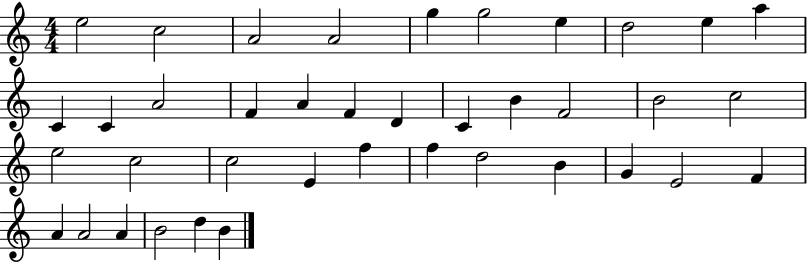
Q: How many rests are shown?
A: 0